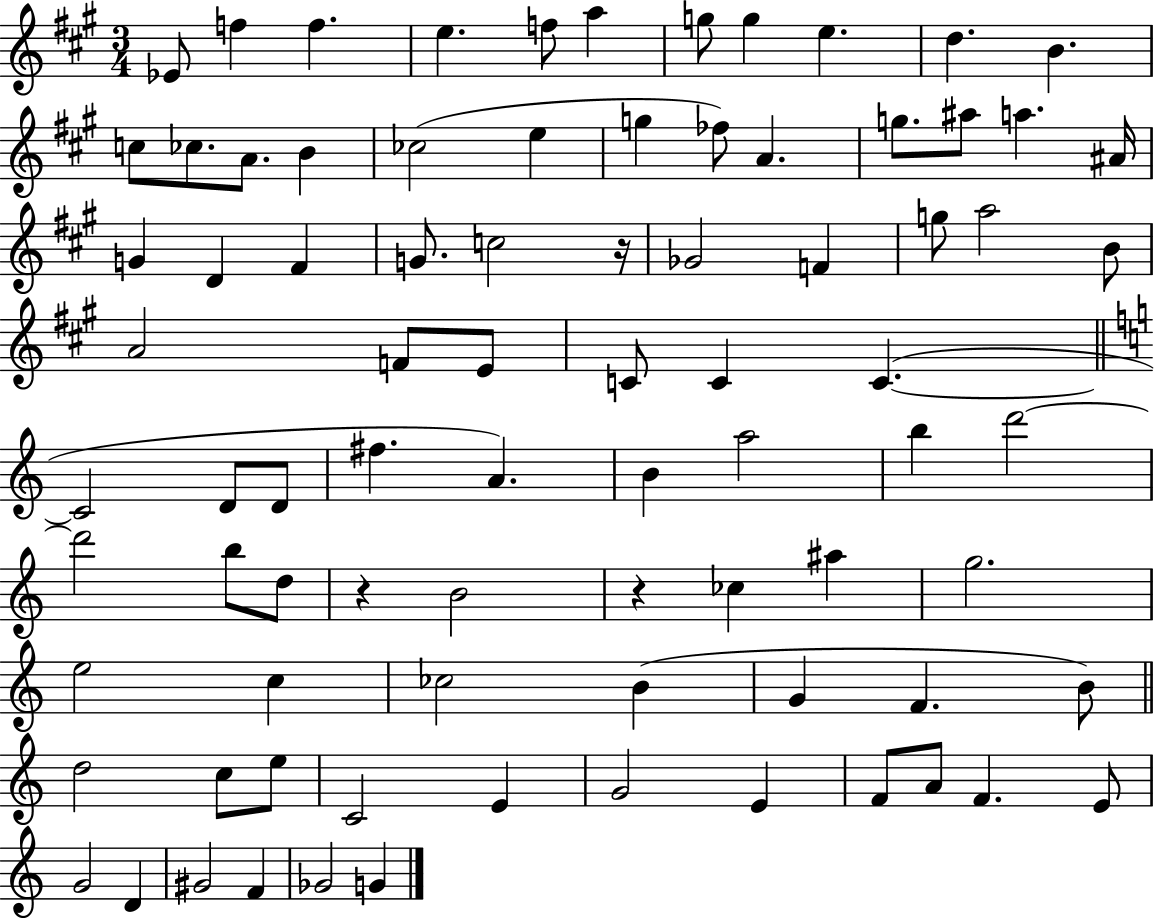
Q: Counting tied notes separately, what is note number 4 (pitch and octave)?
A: E5